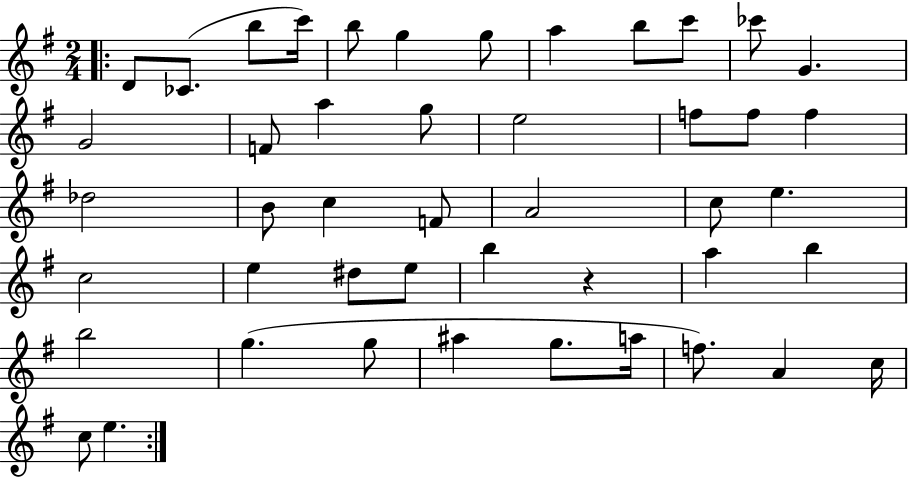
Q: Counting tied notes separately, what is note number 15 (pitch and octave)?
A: A5